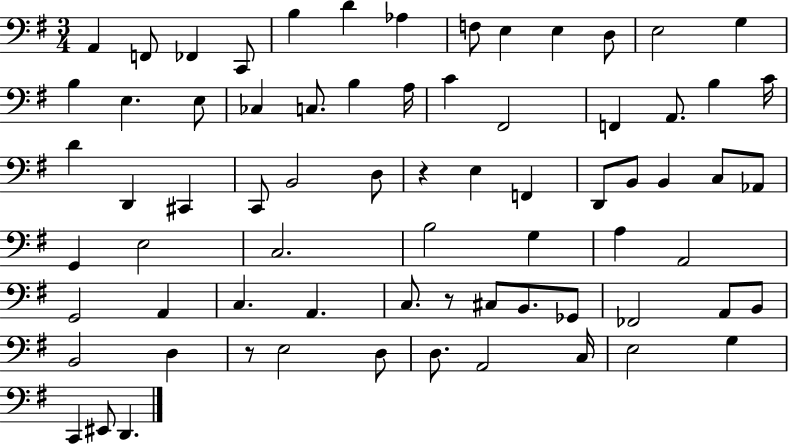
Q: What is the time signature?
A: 3/4